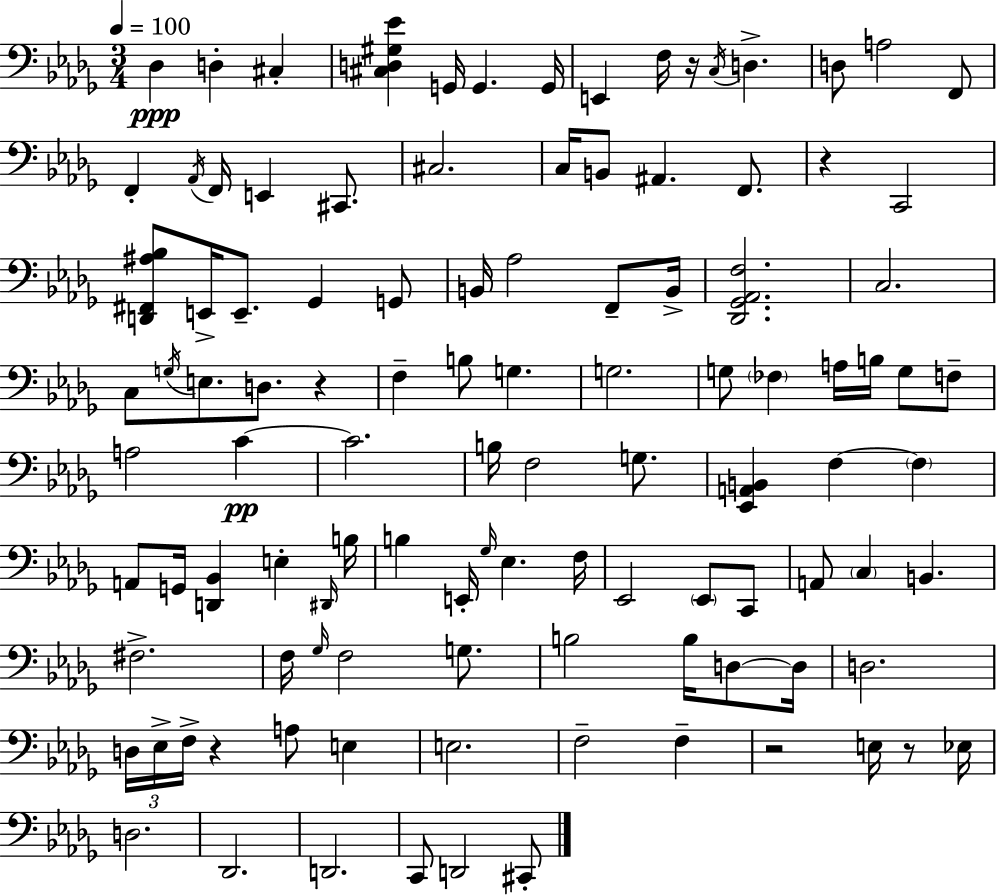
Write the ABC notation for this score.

X:1
T:
M:3/4
L:1/8
Q:1/4=100
K:Bbm clef=bass
!ppp!D,2 .=D,2 .^C,2 | [^C,=D,^G,E]2 =G,,/2 =G,,3 =G,,/2 | =E,,2 F,/2 z/2 {/C,/2} !accent!=D,3 | =D, =A,4 F,, |
.F,,2 {/A,,/2} F,,/2 =E,,2 ^C,,3/2 | ^C,6 | C,/2 =B,, ^A,,3 F,,3/2 | z2 C,,4 |
[=D,,^F,,^A,B,] !accent!=E,,/2 !tenuto!=E,,3/2 G,,2 =G,, | =B,,/2 A,4 !tenuto!F,, !accent!=B,,/2 | [D,,G,,A,,F,]6 | C,6 |
C, {/=G,/2} =E,3/2 =D,3/2 z2 | !tenuto!F,2 =B, =G,3 | =G,6 | =G, _F,2 =A,/2 =B,/2 =G, !tenuto!=F, |
=A,4 !pp!C2- | C6 | =B,/2 F,4 =G,3/2 | [E,,=A,,=B,,]2 F,2- F,2 |
=A,, =G,,/2 [=D,,B,,]2 .=E,2 {^D,,/2} =B,/2 | =B,2 .=E,,/2 {G,/2} _E,3 F,/2 | E,,4 E,, C,, | =A,, C,2 =B,,3 |
!accent!^F,6 | F,/2 {G,/2} F,4 =G,3/2 | =B,4 =B,/2 =D,- =D,/2 | =D,6 |
(3=D,/2 !accent!E,/2 !accent!F,/2 z2 =A, =E,2 | =E,6 | !tenuto!F,4 !tenuto!F,2 | z4 =E,/2 z _E,/2 |
=D,6 | D,,6 | =D,,6 | C,, =D,,4 .^C,, |]